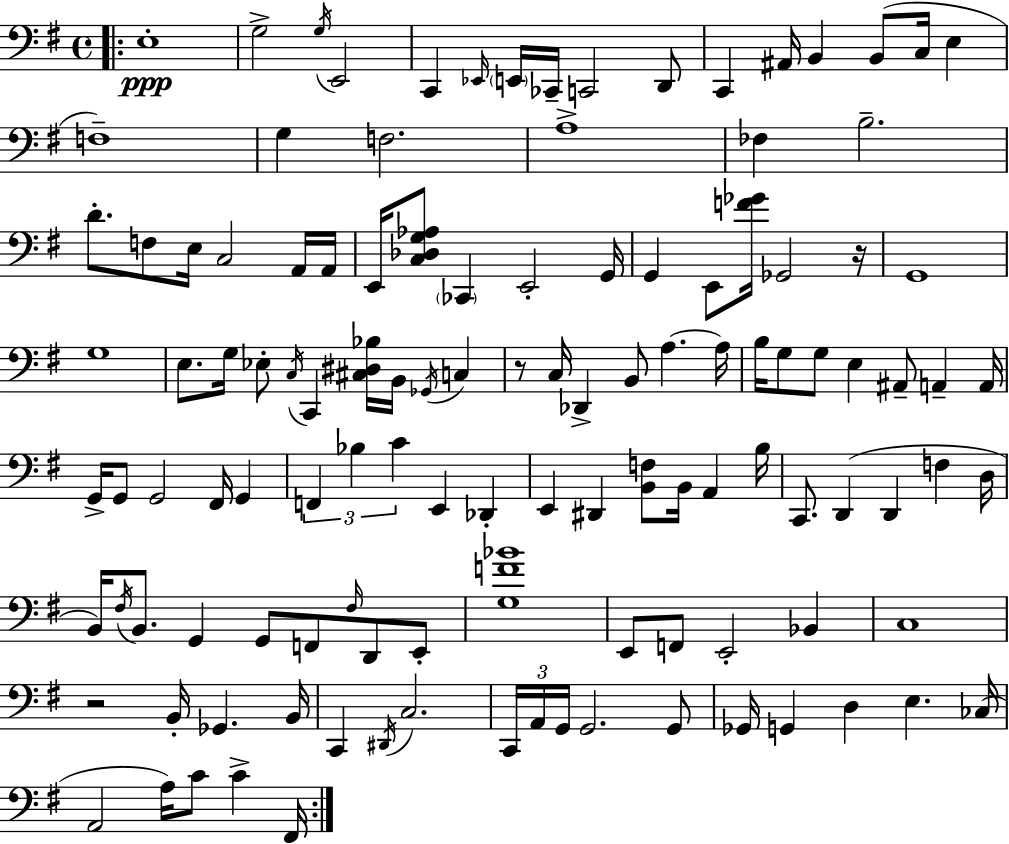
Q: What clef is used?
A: bass